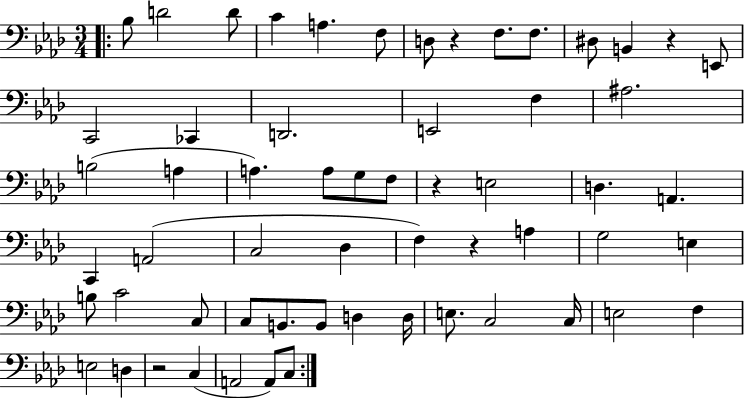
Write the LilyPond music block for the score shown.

{
  \clef bass
  \numericTimeSignature
  \time 3/4
  \key aes \major
  \repeat volta 2 { \bar ".|:" bes8 d'2 d'8 | c'4 a4. f8 | d8 r4 f8. f8. | dis8 b,4 r4 e,8 | \break c,2 ces,4 | d,2. | e,2 f4 | ais2. | \break b2( a4 | a4.) a8 g8 f8 | r4 e2 | d4. a,4. | \break c,4 a,2( | c2 des4 | f4) r4 a4 | g2 e4 | \break b8 c'2 c8 | c8 b,8. b,8 d4 d16 | e8. c2 c16 | e2 f4 | \break e2 d4 | r2 c4( | a,2 a,8) c8 | }
}